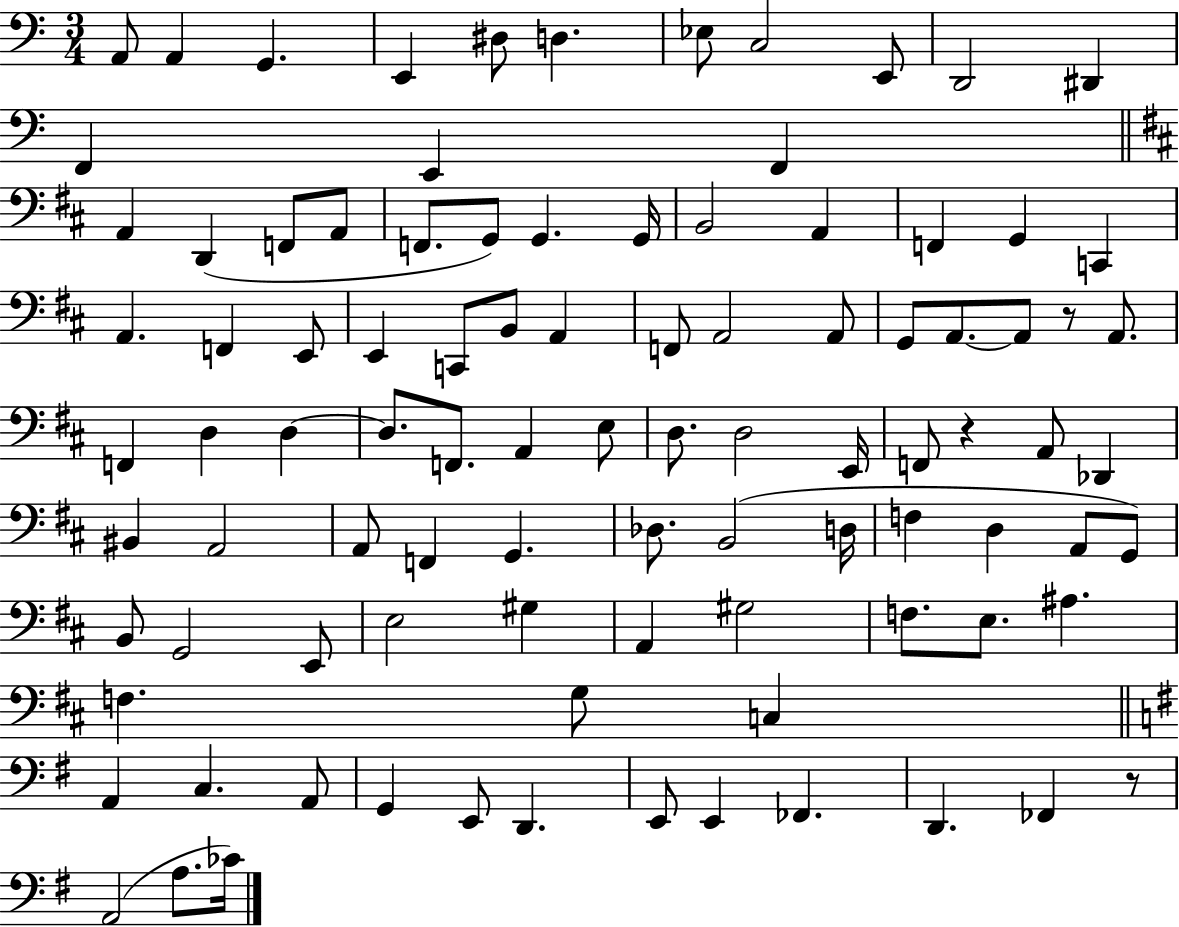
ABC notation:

X:1
T:
M:3/4
L:1/8
K:C clef=bass
A,, A,,2 G,,3 | E,,2 ^D, =D,3 | _E, C,4 =E,, | D,,4 ^D,,2 |
F,,2 E,,2 F,,2 ||
K:D clef=bass
A,,2 (D,,2 =F,, A,, | =F,,3/2 G,,) G,,3 G,,/2 | B,,4 A,,2 | =F,,2 G,,2 =C,,2 |
A,,3 =F,,2 E,, | E,,2 =C,, B,, A,,2 | =F,, A,,4 A,, | G,, A,,3/2- A,, z A,,3/2 |
=F,,2 D,2 D,2- | D,3/2 =F,,3/2 A,,2 E, | D,3/2 D,4 E,,/2 | =F,, z2 A,, _D,,2 |
^B,,2 A,,4 | A,, =F,,2 G,,3 | _D,3/2 (B,,4 =D,/2 | =F,2 D,2 A,, G,,) |
B,, G,,4 E,, | E,4 ^G,2 | A,,2 ^G,4 | =F,3/2 E,3/2 ^A,3 |
=F,3 G, =C,2 ||
K:G clef=bass
A,,2 C,3 A,, | G,,2 E,, D,,3 | E,, E,,2 _F,,3 | D,,3 _F,,2 z |
(A,,4 A,3/2 _C/2) |]